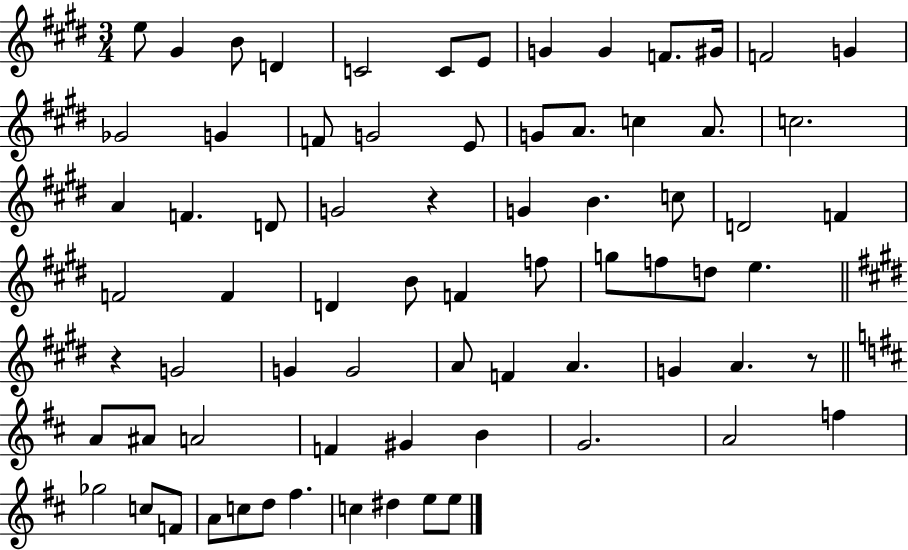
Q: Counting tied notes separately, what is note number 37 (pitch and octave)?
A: F4